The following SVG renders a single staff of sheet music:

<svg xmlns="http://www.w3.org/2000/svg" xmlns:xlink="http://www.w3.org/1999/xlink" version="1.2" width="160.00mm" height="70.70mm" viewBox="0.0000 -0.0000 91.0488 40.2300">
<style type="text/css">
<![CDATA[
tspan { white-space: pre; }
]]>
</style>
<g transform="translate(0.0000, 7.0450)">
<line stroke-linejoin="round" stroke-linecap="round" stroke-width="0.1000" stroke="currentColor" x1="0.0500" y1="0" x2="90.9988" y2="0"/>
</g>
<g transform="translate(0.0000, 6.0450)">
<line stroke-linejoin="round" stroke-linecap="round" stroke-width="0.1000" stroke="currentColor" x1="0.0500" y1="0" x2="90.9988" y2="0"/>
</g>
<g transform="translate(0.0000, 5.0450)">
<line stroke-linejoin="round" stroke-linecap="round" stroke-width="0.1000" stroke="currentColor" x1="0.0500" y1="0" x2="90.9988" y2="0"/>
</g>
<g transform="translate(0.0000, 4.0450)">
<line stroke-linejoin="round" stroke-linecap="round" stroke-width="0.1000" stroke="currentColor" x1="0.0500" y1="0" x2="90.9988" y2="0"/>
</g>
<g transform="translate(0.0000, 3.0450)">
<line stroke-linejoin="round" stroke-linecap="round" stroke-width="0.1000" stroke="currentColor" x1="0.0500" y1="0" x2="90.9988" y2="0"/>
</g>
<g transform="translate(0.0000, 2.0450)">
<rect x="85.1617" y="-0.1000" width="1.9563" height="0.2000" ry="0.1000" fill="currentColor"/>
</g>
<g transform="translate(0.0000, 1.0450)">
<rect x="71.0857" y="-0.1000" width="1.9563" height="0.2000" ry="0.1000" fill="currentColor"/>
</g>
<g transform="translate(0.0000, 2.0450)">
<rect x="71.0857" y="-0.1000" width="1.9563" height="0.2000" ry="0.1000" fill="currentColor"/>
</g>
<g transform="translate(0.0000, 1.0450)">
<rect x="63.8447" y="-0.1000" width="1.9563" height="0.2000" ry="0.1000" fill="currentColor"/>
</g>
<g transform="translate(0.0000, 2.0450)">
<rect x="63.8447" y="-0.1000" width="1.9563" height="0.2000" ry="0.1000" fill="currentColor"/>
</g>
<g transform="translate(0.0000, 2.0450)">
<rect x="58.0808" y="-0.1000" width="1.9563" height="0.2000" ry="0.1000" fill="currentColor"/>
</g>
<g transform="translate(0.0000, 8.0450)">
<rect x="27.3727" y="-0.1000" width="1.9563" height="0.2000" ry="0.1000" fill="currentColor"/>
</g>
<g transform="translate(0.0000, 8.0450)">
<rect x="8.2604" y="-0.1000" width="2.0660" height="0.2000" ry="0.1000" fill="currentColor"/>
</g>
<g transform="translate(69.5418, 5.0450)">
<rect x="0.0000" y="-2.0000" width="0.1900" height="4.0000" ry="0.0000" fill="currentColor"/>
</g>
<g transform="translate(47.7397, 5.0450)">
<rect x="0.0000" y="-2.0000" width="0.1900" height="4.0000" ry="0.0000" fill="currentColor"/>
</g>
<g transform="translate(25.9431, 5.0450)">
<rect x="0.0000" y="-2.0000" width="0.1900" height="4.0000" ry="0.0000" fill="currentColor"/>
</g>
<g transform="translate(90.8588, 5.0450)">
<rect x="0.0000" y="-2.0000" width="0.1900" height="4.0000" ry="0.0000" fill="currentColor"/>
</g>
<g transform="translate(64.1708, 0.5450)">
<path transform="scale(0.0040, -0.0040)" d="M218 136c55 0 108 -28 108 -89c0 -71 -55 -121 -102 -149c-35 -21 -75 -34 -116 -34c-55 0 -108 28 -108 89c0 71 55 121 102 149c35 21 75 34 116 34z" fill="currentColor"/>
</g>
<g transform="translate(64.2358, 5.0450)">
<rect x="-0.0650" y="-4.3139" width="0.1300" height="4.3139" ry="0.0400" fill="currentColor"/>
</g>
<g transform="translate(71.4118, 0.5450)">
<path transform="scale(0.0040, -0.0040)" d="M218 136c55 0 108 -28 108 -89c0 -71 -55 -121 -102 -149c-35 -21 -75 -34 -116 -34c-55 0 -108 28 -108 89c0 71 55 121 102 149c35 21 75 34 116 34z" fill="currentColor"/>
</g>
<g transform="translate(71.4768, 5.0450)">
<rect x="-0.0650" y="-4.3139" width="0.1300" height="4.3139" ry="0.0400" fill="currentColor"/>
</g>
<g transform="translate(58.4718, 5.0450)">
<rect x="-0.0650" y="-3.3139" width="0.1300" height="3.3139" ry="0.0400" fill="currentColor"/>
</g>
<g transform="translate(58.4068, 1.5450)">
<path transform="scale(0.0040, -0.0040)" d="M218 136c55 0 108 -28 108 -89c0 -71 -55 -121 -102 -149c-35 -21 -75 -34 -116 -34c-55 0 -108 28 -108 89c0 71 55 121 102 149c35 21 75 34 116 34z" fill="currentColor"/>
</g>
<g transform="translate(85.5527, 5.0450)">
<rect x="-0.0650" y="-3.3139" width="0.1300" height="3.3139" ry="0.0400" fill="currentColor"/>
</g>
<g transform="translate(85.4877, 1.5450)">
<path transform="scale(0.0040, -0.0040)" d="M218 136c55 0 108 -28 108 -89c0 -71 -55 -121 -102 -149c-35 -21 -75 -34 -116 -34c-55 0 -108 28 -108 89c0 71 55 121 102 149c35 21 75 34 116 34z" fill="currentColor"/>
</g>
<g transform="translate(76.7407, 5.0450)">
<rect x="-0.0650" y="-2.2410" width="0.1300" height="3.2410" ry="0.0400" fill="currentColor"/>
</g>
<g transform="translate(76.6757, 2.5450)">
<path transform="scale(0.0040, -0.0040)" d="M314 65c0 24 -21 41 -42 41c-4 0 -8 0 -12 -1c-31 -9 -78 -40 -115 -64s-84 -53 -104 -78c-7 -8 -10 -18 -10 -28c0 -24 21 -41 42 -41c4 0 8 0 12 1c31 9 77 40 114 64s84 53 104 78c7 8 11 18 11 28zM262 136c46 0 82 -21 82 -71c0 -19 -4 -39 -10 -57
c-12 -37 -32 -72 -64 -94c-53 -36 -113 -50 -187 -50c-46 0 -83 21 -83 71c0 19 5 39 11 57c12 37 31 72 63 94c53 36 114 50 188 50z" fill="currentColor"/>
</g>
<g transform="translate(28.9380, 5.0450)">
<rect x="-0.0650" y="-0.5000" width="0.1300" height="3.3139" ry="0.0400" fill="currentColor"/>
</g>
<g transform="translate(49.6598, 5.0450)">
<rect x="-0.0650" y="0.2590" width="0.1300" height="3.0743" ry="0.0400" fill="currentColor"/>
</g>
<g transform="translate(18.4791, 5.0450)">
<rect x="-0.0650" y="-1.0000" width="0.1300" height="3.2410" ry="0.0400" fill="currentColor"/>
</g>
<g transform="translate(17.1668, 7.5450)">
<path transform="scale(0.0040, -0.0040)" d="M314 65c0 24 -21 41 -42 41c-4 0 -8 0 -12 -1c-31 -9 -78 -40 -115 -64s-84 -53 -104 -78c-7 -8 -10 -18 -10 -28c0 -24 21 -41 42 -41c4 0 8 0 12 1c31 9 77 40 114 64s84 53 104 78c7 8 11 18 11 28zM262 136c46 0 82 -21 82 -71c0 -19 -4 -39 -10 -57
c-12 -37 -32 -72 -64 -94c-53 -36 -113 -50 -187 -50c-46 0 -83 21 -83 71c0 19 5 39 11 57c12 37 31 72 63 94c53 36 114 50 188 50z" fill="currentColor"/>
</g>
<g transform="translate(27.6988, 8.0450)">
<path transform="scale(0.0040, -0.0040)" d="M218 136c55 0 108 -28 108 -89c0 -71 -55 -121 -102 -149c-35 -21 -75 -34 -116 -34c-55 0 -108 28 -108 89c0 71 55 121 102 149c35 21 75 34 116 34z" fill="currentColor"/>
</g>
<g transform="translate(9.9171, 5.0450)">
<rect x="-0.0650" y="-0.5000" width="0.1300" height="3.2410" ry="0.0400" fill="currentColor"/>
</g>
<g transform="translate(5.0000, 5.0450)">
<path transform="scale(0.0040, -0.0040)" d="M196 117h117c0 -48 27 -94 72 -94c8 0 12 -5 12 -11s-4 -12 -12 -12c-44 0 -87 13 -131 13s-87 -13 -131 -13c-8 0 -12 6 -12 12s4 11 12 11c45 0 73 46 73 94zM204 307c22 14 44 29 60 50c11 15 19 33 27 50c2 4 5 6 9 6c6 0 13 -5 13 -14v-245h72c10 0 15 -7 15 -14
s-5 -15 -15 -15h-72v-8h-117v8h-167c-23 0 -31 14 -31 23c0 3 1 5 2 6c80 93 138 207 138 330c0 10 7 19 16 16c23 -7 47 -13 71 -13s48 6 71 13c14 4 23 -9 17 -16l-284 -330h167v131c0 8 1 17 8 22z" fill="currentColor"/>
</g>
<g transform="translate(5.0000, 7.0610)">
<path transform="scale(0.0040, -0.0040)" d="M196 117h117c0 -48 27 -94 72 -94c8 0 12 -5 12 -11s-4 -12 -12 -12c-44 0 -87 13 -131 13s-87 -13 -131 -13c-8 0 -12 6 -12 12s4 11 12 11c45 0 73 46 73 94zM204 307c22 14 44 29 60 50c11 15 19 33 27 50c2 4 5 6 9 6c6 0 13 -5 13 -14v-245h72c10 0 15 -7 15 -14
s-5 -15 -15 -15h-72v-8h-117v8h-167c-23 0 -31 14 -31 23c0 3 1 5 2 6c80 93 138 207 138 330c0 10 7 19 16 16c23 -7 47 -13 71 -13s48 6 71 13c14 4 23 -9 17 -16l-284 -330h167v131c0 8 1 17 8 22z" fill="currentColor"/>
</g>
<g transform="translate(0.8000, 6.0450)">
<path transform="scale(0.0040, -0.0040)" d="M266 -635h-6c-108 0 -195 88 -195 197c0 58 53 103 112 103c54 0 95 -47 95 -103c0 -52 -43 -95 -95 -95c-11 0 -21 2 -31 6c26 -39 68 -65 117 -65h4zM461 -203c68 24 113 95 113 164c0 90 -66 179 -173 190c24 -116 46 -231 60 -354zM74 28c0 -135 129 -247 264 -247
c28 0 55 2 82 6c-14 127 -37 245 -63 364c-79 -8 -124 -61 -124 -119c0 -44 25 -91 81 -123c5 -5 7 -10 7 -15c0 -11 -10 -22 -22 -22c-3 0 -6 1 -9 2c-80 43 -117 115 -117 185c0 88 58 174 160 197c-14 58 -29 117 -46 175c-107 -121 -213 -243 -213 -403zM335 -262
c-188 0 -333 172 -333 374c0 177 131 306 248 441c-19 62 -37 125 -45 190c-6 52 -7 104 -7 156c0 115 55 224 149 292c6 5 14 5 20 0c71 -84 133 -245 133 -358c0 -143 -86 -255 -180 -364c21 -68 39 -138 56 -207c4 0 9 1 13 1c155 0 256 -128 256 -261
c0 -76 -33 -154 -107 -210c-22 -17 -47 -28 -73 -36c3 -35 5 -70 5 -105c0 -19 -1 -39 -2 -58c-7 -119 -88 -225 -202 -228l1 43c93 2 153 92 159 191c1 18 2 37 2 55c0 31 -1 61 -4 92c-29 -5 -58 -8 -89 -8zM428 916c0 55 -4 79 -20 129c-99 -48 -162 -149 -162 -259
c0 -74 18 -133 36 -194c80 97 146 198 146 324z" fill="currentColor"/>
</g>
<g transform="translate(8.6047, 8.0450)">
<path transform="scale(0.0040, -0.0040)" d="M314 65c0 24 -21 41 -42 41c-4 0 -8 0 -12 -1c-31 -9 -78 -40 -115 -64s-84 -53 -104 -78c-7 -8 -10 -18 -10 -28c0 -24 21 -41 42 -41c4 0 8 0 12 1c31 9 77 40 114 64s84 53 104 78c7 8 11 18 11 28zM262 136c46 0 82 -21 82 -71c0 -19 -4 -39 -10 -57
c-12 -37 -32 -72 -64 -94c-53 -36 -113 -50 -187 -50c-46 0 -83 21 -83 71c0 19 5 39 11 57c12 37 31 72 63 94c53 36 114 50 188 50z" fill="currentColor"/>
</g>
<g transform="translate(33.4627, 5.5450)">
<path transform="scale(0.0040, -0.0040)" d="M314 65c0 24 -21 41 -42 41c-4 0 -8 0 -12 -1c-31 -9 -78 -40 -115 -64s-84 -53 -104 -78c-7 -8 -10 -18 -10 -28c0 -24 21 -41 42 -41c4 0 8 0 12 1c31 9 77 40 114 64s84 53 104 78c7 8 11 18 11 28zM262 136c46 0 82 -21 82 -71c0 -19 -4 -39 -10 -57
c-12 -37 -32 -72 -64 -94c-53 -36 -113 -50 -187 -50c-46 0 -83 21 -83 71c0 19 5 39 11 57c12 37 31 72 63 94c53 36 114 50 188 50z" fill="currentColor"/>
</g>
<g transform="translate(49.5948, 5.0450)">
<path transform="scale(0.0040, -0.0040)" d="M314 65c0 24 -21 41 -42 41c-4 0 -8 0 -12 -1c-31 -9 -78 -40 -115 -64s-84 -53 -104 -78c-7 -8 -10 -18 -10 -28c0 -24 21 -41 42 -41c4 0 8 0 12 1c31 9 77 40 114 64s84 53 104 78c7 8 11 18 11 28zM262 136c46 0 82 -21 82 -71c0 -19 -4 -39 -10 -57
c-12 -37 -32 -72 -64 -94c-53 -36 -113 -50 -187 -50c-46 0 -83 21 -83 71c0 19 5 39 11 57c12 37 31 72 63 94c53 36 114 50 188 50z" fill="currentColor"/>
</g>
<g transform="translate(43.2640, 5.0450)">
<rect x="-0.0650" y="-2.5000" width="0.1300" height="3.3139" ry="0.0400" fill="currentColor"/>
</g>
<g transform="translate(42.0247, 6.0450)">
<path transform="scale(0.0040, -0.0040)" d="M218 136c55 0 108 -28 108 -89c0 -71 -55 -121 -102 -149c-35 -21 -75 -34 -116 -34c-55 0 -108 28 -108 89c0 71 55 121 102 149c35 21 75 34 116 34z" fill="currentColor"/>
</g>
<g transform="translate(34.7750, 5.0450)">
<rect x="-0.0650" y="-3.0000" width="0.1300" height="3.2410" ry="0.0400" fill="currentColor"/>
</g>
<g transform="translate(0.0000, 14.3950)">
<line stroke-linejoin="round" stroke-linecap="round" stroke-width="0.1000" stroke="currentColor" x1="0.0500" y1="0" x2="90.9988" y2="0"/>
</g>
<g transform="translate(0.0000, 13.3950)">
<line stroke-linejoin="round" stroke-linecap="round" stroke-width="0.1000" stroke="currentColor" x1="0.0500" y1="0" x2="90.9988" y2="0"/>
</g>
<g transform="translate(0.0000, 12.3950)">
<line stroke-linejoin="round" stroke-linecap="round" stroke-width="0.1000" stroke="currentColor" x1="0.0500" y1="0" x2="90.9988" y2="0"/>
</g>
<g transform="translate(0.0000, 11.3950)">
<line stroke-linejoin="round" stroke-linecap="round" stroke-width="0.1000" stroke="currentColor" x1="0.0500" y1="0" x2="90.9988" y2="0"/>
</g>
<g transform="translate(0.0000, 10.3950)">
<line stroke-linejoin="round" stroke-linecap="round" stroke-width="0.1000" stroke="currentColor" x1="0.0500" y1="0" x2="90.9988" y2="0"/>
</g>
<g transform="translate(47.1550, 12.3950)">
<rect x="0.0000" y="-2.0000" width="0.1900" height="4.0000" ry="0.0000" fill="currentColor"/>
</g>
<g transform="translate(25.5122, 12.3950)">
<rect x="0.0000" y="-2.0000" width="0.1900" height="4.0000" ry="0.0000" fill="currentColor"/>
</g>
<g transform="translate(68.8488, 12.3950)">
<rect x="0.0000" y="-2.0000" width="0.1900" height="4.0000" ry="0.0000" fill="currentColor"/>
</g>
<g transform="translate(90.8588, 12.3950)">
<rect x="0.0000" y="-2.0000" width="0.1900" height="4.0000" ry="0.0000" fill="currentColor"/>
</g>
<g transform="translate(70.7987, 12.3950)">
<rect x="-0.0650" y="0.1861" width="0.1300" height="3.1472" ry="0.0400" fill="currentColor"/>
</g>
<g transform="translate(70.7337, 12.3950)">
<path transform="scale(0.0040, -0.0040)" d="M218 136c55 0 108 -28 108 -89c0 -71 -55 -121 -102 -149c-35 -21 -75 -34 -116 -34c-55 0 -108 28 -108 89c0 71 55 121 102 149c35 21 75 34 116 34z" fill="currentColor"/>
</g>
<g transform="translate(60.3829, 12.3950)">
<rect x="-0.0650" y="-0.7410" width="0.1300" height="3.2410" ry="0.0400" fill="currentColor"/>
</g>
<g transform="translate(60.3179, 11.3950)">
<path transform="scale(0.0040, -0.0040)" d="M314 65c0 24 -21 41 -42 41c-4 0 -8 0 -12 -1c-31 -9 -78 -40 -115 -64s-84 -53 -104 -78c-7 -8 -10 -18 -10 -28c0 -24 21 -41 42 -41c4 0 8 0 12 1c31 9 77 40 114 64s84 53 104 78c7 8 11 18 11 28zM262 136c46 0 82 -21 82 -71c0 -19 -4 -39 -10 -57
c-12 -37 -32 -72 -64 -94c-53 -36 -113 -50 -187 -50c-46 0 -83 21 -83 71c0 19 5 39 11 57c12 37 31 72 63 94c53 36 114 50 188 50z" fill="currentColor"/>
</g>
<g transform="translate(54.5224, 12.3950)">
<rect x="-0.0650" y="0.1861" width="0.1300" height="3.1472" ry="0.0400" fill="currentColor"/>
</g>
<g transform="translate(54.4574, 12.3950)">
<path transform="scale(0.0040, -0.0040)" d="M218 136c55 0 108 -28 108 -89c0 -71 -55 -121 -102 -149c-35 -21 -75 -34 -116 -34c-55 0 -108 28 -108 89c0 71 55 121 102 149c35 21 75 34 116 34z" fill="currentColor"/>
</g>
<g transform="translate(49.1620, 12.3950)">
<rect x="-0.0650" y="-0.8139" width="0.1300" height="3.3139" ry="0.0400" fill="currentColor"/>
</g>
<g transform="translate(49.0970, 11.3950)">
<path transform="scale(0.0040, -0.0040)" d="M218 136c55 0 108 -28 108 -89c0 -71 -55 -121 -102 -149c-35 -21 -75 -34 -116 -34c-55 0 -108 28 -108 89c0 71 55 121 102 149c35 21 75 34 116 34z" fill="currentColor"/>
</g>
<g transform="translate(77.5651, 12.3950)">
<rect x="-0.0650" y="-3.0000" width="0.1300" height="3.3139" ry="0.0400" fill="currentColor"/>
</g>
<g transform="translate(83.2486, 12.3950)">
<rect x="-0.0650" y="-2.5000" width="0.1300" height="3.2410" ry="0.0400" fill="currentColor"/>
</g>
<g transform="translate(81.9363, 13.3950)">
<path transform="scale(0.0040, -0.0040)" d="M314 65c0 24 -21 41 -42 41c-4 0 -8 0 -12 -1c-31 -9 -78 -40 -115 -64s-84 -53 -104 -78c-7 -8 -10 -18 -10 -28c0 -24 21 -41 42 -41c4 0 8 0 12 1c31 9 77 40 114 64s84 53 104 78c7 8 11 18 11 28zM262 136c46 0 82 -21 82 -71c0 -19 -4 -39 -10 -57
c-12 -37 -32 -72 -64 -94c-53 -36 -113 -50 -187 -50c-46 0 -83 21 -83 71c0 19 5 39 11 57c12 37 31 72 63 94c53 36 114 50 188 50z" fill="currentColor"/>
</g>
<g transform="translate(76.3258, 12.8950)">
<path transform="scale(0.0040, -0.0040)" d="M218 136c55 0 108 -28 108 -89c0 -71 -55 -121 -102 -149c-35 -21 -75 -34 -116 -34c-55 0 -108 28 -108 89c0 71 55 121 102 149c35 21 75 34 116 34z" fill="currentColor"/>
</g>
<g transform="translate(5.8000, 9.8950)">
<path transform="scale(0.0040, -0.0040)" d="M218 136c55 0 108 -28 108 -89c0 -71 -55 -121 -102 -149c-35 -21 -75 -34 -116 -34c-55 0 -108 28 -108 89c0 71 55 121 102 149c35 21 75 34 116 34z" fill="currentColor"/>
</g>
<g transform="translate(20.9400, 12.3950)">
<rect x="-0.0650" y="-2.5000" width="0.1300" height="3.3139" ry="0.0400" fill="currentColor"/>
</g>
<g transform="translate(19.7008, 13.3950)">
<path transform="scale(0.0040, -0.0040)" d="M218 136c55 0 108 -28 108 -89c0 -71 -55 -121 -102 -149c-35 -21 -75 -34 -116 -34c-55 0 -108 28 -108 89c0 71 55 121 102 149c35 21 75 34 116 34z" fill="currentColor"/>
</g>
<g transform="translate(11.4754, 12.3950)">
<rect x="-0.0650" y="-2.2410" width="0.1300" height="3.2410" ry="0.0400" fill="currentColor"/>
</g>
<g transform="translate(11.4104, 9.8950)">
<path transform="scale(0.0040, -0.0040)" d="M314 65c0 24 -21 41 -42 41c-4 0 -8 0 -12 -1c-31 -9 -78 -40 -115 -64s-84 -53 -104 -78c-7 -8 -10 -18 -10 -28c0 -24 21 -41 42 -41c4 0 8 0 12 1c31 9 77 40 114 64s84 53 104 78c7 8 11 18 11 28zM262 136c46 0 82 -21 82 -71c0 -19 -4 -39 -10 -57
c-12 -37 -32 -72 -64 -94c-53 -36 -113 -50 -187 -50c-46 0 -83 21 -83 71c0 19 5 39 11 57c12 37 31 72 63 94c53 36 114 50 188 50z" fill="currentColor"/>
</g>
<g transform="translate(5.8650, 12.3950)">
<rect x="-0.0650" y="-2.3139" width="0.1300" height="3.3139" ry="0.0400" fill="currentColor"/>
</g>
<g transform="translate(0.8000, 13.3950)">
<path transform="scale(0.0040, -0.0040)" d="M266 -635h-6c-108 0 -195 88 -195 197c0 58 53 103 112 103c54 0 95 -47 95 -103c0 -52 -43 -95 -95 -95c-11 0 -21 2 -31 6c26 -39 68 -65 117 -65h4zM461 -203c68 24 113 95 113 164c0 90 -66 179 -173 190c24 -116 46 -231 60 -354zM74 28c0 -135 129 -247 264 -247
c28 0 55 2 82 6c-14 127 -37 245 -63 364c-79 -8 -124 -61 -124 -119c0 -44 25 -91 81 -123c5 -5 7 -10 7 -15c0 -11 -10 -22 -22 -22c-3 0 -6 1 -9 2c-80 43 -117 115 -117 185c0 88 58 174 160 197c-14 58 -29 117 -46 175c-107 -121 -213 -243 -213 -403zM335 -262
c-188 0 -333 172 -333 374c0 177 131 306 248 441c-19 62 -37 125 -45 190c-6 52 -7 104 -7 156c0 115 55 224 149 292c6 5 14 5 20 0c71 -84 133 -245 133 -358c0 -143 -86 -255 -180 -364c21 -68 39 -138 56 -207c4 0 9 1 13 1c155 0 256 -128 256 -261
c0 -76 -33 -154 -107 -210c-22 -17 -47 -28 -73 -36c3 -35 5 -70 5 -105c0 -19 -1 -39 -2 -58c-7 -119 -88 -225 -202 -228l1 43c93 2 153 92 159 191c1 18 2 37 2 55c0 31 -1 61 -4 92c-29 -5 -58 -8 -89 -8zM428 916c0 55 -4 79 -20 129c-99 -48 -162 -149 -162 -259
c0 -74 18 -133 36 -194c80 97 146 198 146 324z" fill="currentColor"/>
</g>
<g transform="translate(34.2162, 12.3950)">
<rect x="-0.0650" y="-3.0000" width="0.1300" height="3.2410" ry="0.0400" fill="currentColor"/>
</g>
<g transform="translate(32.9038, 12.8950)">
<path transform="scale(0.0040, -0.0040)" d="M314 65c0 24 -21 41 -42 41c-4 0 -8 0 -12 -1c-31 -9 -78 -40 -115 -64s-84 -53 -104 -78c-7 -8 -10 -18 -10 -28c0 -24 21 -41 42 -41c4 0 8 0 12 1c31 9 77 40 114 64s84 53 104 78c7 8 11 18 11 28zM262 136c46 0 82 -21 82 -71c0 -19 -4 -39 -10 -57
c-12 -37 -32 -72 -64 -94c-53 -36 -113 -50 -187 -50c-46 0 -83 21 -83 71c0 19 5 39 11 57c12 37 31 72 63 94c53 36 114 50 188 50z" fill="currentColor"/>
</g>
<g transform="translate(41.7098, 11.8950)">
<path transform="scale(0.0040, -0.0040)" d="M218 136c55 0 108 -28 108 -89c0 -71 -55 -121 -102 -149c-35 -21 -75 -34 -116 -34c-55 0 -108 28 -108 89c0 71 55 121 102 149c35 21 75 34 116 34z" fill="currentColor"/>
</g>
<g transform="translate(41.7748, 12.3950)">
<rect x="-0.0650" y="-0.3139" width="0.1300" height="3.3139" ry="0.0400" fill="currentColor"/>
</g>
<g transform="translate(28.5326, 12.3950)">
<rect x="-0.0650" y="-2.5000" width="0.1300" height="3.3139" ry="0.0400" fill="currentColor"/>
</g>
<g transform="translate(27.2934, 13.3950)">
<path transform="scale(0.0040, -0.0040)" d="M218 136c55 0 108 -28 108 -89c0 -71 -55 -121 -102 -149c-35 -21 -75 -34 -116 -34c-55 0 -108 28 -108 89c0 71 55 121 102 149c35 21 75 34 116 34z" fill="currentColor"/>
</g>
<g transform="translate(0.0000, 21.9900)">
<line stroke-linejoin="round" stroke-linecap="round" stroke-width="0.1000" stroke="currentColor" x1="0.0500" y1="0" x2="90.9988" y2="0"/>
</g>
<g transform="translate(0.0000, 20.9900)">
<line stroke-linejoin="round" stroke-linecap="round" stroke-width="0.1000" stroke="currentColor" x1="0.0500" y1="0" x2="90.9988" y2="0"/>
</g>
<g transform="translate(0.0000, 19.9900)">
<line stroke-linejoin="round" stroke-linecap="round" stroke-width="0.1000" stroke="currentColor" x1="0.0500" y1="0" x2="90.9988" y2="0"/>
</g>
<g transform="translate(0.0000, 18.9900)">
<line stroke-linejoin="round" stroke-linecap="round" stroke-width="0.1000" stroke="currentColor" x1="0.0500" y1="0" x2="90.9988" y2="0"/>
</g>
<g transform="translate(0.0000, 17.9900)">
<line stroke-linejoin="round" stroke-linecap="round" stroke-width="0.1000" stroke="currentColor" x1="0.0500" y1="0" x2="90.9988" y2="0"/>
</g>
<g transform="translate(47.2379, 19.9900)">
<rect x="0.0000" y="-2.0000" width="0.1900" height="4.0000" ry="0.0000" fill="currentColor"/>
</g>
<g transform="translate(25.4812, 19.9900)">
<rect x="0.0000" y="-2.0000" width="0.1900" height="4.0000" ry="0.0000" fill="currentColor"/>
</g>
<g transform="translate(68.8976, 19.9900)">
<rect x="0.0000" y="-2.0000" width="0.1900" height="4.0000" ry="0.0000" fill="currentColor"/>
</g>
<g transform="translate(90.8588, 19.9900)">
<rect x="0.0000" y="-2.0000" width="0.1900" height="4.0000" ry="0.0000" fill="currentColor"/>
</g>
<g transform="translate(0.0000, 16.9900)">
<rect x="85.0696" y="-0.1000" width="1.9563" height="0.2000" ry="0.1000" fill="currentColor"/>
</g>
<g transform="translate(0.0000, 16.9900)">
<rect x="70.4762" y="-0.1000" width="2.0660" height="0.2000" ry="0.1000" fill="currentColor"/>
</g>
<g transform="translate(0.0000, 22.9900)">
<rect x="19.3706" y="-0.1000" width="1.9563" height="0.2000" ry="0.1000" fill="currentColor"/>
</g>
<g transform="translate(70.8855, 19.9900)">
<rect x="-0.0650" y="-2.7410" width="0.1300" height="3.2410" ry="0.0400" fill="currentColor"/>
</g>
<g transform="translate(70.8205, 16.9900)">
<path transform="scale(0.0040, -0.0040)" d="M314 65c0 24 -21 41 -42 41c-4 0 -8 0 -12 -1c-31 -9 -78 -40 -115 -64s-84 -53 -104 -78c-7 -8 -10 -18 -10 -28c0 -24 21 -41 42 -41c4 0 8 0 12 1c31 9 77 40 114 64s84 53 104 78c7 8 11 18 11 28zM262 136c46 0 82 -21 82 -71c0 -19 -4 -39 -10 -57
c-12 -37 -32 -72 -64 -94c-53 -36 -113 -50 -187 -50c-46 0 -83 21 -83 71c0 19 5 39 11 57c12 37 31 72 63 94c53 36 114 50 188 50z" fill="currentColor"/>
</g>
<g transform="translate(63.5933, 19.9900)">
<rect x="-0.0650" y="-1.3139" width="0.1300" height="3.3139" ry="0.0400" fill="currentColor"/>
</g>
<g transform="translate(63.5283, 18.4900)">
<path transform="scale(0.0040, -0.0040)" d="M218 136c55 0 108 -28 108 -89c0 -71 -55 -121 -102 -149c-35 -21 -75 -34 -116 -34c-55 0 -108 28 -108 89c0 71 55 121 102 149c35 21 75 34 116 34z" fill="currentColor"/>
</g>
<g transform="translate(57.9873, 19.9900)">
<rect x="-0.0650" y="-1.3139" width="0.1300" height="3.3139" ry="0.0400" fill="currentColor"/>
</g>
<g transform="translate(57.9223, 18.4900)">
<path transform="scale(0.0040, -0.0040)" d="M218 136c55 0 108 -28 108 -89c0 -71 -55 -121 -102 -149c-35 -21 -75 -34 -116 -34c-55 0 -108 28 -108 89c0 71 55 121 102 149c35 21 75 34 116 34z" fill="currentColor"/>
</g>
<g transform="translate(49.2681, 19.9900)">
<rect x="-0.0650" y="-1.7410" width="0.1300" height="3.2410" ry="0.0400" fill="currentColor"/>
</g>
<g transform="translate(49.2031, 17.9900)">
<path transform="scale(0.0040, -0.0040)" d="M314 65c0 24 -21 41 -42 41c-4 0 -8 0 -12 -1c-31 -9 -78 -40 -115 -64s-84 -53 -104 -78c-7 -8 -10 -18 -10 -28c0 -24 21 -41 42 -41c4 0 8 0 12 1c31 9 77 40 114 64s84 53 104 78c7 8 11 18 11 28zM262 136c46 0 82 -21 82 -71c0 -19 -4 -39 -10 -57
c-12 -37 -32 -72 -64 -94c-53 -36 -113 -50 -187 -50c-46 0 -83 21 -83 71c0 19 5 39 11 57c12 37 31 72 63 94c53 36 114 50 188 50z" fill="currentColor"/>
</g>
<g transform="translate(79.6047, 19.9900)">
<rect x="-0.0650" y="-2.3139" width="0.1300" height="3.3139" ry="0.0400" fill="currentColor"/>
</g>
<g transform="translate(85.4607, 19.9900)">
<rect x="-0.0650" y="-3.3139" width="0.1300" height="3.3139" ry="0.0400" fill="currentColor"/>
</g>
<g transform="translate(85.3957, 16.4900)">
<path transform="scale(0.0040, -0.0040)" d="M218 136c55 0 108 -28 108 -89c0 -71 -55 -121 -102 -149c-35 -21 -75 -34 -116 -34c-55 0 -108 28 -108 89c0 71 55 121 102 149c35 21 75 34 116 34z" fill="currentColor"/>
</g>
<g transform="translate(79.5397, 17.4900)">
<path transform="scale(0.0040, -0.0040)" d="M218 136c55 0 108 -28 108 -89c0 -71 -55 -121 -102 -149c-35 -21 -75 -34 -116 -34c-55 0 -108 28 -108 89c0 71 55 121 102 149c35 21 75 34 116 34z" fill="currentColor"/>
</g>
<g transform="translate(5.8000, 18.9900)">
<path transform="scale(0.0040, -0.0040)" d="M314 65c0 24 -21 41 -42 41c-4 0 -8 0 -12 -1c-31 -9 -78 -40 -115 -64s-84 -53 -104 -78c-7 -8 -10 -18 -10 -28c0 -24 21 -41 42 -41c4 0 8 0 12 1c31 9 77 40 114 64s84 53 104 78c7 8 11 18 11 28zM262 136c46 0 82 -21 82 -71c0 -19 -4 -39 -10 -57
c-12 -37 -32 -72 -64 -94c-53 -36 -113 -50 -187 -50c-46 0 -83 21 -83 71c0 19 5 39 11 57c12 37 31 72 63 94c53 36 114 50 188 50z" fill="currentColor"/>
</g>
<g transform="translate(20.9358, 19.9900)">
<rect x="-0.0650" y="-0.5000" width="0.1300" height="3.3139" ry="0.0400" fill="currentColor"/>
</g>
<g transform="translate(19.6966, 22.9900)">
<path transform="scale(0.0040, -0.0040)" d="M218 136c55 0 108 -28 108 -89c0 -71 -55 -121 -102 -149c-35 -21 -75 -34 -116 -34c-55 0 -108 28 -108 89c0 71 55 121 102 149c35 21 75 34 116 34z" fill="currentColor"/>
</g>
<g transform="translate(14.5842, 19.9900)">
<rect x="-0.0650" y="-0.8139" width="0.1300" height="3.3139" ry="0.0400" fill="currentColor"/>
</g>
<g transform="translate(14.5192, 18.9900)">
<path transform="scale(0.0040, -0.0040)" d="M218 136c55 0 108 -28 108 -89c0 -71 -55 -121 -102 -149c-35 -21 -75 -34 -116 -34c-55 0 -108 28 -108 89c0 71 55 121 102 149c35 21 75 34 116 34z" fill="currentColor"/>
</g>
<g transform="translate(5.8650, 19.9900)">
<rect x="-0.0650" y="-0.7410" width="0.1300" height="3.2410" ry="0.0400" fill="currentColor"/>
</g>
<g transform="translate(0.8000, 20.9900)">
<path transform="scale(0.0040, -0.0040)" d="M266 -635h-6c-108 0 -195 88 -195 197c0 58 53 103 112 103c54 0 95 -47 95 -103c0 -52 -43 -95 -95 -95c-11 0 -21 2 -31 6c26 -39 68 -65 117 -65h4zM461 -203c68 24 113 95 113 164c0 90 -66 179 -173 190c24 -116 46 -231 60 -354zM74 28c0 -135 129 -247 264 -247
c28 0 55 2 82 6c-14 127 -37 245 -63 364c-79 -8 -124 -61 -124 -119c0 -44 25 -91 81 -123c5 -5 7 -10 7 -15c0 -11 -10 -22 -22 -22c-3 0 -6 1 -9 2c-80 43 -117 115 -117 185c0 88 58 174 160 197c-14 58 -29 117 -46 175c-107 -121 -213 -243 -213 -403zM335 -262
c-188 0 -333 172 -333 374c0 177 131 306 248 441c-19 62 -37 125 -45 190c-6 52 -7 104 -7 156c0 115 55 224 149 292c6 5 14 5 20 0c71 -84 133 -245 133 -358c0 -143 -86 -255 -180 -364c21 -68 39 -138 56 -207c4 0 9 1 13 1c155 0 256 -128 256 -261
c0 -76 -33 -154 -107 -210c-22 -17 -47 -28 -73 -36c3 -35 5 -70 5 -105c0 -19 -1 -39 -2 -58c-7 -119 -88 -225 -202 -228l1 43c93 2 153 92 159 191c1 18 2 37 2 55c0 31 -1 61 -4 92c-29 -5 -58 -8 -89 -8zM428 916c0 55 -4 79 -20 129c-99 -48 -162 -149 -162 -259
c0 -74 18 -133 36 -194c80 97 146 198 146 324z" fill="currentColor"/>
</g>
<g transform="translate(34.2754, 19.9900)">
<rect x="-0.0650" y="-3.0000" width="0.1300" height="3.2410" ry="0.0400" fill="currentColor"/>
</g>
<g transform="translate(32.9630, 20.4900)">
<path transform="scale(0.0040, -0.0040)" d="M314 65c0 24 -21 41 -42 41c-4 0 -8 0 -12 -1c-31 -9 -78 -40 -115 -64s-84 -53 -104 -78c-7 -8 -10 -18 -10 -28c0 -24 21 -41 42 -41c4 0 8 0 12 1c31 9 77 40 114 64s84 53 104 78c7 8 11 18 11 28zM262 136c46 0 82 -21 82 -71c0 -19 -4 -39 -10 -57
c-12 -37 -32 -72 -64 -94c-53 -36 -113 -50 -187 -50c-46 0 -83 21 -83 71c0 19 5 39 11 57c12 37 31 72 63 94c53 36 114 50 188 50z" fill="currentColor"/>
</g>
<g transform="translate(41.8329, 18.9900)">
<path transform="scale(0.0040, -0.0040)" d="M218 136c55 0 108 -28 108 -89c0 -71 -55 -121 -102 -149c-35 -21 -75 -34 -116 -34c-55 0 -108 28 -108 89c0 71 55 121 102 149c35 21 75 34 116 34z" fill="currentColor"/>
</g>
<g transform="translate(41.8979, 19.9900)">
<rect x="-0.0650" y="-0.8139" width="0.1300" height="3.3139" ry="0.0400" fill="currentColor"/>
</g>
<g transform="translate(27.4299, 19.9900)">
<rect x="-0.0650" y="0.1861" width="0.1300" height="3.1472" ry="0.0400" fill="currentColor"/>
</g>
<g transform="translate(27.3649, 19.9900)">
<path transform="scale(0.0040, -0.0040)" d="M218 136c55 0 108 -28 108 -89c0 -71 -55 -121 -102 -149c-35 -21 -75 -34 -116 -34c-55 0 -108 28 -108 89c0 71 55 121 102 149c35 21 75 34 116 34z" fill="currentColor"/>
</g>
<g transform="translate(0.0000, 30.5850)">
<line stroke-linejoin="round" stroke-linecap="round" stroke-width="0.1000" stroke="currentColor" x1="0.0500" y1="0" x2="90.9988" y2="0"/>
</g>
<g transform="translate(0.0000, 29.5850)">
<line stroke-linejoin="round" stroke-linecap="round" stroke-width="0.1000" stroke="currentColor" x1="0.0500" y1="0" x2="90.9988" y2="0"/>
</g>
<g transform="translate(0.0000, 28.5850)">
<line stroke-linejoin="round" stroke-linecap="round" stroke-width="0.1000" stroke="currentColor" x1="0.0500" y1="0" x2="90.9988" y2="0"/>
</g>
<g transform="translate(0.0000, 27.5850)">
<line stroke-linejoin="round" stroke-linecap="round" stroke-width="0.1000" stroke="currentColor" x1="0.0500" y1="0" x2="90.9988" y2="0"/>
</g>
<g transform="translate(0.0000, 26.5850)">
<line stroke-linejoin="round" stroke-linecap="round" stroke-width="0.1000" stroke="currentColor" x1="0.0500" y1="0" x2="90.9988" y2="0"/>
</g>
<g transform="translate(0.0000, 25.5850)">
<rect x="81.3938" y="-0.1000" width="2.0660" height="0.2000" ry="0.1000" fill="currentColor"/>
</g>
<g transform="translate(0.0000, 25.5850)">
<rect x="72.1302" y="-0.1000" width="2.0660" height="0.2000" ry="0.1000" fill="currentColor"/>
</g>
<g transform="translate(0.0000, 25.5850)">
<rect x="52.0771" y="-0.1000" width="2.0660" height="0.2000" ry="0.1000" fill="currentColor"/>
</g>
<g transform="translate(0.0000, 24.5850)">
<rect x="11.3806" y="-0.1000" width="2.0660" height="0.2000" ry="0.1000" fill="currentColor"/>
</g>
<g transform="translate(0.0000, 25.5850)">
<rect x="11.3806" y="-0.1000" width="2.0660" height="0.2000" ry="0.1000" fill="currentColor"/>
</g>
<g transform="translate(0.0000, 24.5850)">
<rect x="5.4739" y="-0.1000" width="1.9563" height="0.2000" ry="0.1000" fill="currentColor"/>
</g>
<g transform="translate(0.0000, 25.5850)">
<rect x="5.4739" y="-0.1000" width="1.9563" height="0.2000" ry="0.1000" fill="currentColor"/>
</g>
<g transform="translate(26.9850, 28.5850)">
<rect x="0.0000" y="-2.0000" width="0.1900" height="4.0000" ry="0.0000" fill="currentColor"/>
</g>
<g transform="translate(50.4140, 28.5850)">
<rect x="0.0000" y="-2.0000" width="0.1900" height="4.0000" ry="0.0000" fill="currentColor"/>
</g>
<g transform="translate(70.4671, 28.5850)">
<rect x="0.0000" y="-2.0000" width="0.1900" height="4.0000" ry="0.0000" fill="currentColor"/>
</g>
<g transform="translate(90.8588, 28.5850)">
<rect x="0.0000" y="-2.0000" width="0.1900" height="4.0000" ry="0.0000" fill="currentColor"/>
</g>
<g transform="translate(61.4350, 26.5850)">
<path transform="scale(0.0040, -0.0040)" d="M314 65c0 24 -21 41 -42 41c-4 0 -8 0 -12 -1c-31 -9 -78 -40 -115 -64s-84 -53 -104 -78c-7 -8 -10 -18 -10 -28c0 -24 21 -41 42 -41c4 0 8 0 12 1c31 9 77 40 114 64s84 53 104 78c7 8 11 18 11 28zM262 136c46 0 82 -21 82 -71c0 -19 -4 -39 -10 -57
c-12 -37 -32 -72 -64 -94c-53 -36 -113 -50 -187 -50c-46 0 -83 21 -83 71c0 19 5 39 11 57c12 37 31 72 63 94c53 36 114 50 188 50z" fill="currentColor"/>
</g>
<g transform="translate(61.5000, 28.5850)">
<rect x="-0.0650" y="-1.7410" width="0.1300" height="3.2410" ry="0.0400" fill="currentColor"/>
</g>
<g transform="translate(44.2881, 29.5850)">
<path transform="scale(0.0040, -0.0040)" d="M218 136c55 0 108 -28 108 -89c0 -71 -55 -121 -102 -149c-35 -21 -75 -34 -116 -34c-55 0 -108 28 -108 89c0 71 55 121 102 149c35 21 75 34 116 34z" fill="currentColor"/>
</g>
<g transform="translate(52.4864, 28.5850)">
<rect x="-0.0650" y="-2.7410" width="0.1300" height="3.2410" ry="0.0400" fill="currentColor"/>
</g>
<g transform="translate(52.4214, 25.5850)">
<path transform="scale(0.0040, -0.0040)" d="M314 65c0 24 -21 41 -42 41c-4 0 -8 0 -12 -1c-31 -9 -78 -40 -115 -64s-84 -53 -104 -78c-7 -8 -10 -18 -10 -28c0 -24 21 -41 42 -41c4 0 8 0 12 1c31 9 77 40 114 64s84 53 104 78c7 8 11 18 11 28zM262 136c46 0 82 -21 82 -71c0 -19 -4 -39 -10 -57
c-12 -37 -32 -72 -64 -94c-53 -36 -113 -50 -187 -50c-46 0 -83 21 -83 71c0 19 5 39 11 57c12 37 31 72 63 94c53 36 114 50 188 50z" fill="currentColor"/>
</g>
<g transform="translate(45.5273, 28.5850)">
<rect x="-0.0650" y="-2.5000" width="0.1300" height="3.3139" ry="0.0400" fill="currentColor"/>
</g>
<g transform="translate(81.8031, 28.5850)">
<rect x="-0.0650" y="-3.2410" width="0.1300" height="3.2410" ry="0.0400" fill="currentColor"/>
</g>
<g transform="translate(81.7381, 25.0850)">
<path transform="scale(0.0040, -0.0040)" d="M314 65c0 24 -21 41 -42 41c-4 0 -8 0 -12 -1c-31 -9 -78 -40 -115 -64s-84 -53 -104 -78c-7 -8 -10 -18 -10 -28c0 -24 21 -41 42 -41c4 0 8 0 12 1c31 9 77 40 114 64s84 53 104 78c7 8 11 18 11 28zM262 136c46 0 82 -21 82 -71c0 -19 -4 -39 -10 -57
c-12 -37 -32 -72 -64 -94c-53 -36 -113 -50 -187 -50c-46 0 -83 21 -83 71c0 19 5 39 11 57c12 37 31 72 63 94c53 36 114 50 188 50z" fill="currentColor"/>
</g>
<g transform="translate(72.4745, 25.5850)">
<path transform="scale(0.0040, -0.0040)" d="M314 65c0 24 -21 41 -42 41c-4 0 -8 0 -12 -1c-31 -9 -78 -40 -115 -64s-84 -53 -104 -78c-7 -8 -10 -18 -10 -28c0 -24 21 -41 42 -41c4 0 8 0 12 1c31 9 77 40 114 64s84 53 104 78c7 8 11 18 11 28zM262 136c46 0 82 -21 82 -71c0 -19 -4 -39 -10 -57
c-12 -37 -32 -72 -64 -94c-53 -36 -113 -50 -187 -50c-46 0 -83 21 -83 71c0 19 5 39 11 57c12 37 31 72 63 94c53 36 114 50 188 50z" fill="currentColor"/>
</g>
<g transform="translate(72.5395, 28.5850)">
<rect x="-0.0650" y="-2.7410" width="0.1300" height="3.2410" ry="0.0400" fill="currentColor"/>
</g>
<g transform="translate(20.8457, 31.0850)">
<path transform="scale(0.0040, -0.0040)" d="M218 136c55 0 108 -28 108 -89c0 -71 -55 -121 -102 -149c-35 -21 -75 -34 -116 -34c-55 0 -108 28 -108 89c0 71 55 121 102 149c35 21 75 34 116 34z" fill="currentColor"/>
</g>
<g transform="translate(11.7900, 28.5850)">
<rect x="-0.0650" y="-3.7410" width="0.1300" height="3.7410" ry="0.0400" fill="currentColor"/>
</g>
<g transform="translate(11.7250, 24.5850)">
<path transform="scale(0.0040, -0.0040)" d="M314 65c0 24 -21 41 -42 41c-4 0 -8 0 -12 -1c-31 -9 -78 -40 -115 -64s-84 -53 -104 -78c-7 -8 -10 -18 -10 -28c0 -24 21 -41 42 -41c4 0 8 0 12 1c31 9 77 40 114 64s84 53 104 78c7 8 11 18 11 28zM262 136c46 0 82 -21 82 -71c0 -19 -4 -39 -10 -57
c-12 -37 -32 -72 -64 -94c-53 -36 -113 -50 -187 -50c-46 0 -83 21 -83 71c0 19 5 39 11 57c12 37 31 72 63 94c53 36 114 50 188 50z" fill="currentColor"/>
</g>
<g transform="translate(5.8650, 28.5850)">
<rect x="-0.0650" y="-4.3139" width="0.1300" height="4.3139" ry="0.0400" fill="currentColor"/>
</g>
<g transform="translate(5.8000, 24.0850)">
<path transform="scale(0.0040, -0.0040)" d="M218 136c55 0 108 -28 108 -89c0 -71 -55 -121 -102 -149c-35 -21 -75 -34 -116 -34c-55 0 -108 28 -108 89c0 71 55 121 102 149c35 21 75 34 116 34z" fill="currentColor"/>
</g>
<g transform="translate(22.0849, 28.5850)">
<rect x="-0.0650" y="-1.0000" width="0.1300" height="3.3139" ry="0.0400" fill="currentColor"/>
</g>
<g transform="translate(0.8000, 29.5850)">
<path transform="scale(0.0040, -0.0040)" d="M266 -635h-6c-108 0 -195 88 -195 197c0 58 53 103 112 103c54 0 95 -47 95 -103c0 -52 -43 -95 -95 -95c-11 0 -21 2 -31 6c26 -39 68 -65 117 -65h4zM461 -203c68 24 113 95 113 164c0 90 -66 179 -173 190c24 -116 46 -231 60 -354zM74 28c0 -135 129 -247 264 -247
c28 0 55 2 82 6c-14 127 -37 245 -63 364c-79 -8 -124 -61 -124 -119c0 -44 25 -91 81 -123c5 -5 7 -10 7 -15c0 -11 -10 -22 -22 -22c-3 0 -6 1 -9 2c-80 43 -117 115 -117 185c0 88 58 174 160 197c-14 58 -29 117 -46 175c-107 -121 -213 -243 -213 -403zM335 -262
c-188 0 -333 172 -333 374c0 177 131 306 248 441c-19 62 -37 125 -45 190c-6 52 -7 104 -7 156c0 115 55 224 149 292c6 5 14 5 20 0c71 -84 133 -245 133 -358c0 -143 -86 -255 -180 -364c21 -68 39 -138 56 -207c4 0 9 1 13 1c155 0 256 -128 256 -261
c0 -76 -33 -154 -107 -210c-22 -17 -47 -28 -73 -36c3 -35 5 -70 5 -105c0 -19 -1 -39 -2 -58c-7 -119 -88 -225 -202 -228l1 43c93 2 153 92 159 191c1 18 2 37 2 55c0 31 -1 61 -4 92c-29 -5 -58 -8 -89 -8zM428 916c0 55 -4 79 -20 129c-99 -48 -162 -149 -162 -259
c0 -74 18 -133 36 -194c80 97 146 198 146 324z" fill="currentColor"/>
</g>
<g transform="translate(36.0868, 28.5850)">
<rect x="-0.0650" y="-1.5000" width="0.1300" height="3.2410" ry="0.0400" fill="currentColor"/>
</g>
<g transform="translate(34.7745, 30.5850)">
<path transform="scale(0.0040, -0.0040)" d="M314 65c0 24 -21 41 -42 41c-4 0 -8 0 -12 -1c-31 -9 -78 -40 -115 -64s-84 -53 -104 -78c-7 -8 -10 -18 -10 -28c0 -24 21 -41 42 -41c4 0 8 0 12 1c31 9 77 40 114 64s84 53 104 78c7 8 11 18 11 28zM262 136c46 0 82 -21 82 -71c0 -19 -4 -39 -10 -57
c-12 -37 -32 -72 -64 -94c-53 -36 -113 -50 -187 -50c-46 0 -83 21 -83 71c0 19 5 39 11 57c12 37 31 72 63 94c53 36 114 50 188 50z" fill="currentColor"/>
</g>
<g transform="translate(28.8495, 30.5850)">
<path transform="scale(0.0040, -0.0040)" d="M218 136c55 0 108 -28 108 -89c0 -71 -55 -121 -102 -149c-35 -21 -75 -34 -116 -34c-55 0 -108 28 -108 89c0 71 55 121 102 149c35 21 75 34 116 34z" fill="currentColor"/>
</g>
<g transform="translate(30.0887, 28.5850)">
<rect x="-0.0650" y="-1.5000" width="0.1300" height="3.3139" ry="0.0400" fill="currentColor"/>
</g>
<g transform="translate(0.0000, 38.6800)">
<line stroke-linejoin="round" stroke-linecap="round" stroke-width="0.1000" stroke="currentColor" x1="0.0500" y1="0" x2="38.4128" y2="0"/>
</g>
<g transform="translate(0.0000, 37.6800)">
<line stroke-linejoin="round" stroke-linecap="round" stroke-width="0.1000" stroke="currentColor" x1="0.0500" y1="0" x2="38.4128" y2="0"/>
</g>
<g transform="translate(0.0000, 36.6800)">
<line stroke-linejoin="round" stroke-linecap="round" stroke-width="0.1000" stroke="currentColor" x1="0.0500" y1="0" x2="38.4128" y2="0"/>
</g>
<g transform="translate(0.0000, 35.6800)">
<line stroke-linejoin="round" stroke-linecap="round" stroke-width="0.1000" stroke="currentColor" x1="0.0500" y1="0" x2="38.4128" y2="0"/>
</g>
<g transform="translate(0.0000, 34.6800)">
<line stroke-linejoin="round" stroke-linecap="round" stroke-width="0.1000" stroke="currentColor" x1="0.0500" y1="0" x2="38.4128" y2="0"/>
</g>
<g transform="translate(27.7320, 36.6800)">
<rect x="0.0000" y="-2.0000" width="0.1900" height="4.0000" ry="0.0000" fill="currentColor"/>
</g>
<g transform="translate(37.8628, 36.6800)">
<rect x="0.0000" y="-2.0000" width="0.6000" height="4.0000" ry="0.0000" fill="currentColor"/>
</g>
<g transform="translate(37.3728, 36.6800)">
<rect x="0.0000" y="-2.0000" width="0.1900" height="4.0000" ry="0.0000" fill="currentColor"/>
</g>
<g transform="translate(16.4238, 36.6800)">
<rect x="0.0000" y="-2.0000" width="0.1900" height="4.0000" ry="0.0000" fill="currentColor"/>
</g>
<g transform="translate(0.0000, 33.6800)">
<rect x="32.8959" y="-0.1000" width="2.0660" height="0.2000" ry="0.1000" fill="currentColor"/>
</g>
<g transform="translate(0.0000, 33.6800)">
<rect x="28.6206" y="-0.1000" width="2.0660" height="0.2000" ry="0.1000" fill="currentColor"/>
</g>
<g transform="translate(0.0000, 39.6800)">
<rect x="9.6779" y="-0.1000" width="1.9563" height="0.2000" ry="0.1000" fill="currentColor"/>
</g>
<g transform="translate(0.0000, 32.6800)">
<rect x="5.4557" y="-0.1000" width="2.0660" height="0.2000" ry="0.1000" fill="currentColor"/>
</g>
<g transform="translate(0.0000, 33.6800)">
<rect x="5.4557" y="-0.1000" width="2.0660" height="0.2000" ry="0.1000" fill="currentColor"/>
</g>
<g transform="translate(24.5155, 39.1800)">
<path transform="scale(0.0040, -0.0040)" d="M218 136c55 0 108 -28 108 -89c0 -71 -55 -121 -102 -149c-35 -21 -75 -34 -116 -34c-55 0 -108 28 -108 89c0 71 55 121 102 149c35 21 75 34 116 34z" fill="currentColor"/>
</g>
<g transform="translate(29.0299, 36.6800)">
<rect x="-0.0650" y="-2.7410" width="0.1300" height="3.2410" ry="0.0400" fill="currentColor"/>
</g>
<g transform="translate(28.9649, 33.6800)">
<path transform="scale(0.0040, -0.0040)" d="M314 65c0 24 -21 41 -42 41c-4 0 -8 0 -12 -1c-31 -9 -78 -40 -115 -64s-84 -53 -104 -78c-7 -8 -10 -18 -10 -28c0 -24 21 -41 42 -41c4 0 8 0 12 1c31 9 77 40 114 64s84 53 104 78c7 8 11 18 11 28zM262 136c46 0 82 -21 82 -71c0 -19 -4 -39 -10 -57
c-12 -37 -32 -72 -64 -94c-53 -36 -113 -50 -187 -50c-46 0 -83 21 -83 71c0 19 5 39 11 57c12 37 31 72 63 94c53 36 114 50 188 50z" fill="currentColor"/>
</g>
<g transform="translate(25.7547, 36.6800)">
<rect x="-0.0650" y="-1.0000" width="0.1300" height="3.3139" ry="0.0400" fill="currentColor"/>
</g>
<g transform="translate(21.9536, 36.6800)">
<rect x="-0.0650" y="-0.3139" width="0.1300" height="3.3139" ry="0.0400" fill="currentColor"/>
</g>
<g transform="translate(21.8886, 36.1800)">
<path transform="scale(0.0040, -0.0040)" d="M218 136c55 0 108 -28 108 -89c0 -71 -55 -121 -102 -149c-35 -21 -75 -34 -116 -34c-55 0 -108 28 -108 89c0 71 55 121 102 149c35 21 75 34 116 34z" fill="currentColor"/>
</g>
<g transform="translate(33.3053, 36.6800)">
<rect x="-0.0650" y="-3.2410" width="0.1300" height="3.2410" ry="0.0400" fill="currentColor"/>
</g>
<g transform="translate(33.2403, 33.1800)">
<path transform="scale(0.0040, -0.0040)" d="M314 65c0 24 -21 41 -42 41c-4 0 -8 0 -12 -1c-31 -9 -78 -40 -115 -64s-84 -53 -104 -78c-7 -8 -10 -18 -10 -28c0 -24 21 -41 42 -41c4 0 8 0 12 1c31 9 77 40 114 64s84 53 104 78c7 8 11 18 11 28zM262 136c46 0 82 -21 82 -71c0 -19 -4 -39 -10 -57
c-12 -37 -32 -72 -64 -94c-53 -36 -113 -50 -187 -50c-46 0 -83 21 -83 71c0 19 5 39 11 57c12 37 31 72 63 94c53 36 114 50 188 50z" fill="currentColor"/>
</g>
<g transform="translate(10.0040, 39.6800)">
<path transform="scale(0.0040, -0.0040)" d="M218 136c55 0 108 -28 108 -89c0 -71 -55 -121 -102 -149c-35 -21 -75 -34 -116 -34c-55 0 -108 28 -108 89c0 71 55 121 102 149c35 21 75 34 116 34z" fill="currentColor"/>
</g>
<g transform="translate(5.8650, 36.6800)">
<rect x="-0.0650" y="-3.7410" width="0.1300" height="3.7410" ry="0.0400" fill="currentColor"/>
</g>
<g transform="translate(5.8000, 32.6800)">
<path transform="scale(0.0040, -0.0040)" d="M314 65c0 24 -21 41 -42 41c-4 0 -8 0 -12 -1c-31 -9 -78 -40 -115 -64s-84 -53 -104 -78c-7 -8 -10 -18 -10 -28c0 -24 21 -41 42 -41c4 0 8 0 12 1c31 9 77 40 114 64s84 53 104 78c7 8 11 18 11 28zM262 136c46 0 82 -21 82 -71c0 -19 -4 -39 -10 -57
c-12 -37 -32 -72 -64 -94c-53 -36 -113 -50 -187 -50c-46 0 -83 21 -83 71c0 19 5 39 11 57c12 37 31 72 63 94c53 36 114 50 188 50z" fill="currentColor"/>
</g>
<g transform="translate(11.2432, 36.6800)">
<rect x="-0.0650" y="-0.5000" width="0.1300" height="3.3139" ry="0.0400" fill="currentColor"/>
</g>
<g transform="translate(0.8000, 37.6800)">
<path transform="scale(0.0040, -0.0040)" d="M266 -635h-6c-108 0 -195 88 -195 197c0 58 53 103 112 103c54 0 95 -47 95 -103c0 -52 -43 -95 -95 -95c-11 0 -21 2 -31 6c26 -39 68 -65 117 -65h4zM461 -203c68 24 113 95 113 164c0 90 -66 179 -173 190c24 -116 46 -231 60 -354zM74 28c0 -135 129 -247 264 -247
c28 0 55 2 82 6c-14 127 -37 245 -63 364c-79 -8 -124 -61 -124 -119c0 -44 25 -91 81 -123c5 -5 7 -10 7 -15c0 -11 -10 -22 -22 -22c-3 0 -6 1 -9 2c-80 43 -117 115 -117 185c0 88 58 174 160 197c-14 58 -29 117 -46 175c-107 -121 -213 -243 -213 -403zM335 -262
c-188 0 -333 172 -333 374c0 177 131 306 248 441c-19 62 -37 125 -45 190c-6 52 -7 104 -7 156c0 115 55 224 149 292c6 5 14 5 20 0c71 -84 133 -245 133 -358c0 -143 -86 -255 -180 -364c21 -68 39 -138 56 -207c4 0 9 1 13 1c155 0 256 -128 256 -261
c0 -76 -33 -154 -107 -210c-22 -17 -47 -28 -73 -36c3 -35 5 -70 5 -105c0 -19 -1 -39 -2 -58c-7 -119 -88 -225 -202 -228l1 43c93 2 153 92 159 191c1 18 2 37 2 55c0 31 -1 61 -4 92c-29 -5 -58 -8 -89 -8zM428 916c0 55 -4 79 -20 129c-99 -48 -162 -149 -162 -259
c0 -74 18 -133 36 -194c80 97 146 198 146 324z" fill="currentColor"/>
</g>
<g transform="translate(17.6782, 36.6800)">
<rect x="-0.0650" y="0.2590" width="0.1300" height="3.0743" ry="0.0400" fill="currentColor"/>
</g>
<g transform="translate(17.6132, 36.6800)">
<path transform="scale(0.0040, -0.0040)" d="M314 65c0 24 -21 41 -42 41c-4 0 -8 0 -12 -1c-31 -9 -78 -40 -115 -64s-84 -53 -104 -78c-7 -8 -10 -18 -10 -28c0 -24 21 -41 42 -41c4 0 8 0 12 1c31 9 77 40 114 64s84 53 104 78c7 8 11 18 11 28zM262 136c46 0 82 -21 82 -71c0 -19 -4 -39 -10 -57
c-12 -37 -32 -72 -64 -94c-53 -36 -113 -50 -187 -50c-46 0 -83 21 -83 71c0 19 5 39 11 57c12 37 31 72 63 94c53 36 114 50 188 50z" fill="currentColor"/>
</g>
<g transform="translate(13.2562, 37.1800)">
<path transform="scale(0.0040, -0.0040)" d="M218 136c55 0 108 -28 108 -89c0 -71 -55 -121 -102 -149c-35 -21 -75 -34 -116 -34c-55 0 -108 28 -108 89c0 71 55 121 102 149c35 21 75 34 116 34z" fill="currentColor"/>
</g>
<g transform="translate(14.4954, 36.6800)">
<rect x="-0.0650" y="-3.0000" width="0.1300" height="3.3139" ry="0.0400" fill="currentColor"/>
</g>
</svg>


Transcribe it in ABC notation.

X:1
T:
M:4/4
L:1/8
K:C
C4 D4 | C2 A4 G2 | B4 b2 d'2 | d'2 g4 b2 |
g2 g4 G2 | G2 A4 c2 | d2 B2 d4 | B2 A2 G4 |
d4 d2 C2 | B2 A4 d2 | f4 e2 e2 | a4 g2 b2 |
d'2 c'4 D2 | E2 E4 G2 | a4 f4 | a4 b4 |
c'4 C2 A2 | B4 c2 D2 | a4 b4 |]